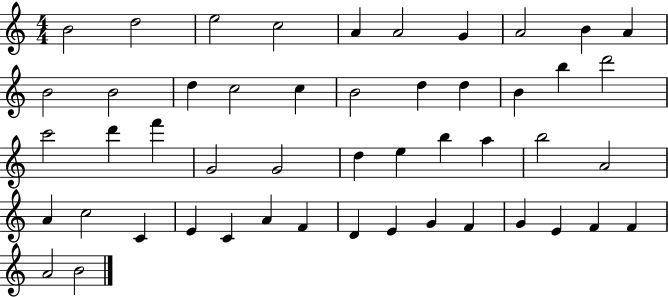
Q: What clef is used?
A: treble